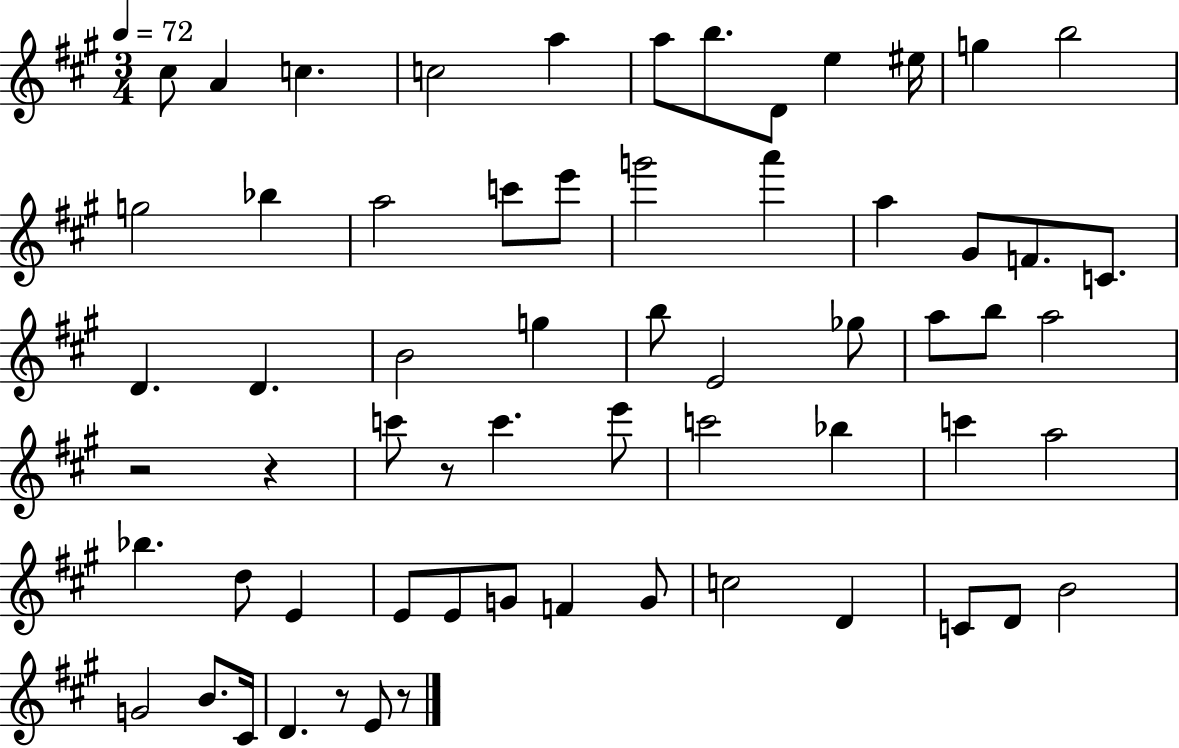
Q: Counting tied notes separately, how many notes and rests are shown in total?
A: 63